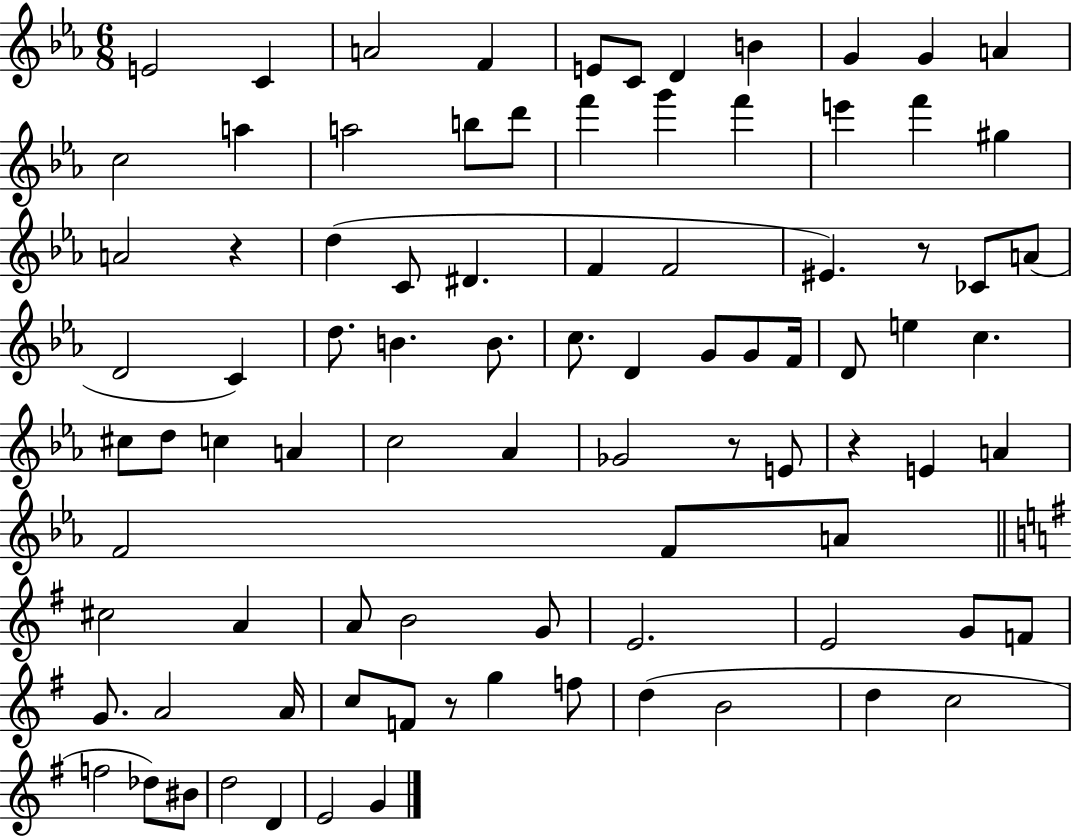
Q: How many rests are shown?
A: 5